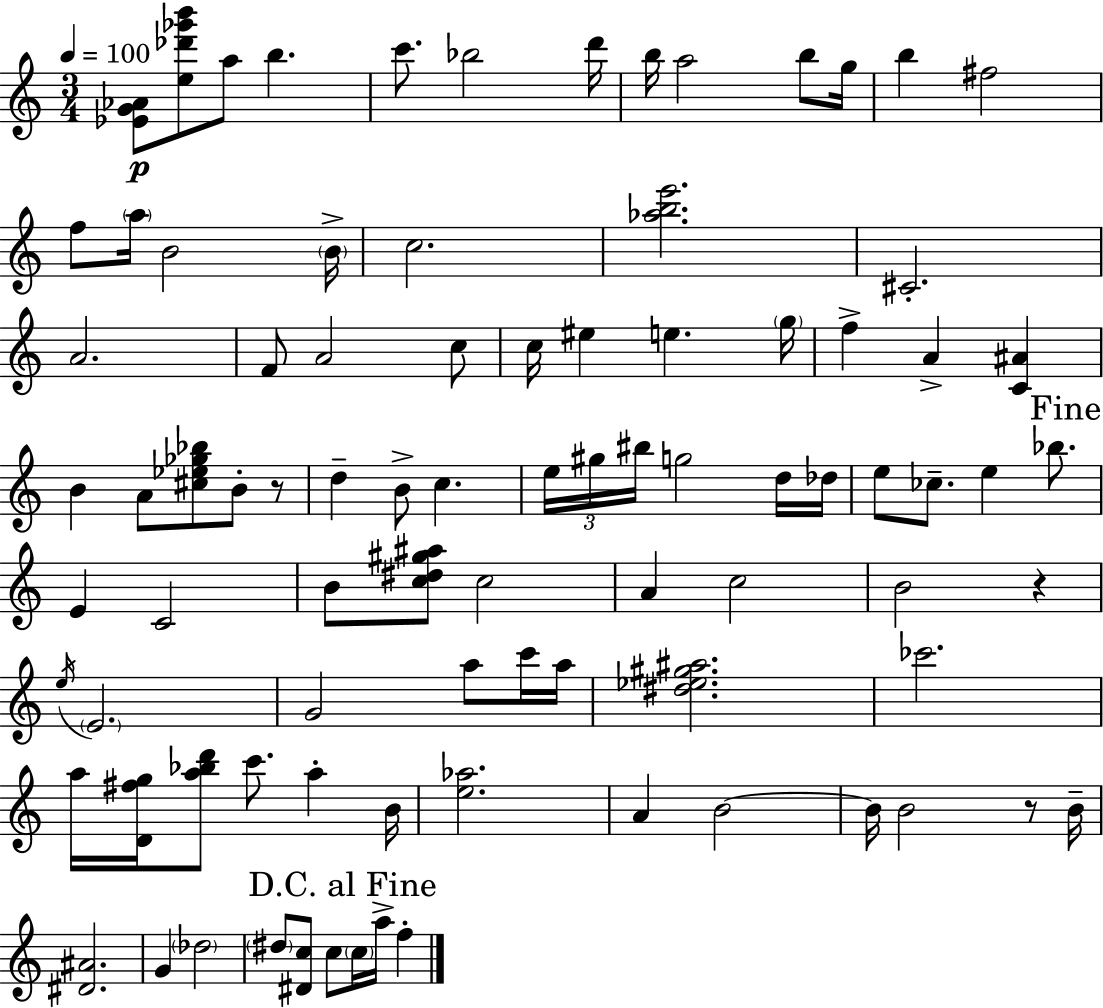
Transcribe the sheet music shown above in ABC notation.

X:1
T:
M:3/4
L:1/8
Q:1/4=100
K:Am
!p![_EG_A] [=e_d'_g'b'] =a b3 | c'3/2 _b4 d'/2 | b/2 a4 b g/2 | b2 ^f4 |
f a/2 B4 !accent!B/2 | c6 | [_abe']6 | .^C6 |
A6 | F A4 c | c/2 ^e2 =e3 g/2 | !accent!f2 !accent!A2 [C^A]2 |
B2 A [^c_e_g_b] .=B z | !tenuto!d2 !accent!B c3 | (3e/2 ^g/2 ^b/2 =g4 d/2 _d/2 | e !tenuto!_c3/2 e2 _b3/2 "^Fine"|
E2 C4 | B [c^d^g^a] c4 | A2 c4 | B4 z2 |
{/e/2} E6 | G4 a c'/2 a/2 | [^d_e^g^a]6 | _c'6 |
a/2 [D^fg]/2 [a_bd'] c'3/2 .a2 =B/2 | [e_a]6 | A2 B4- | B/2 B4 z !tenuto!B/2 |
[^D^A]6 | G2 _d4 | ^d [^Dc] c c/2 !accent!a/2 .f2 "^D.C. al Fine"|]